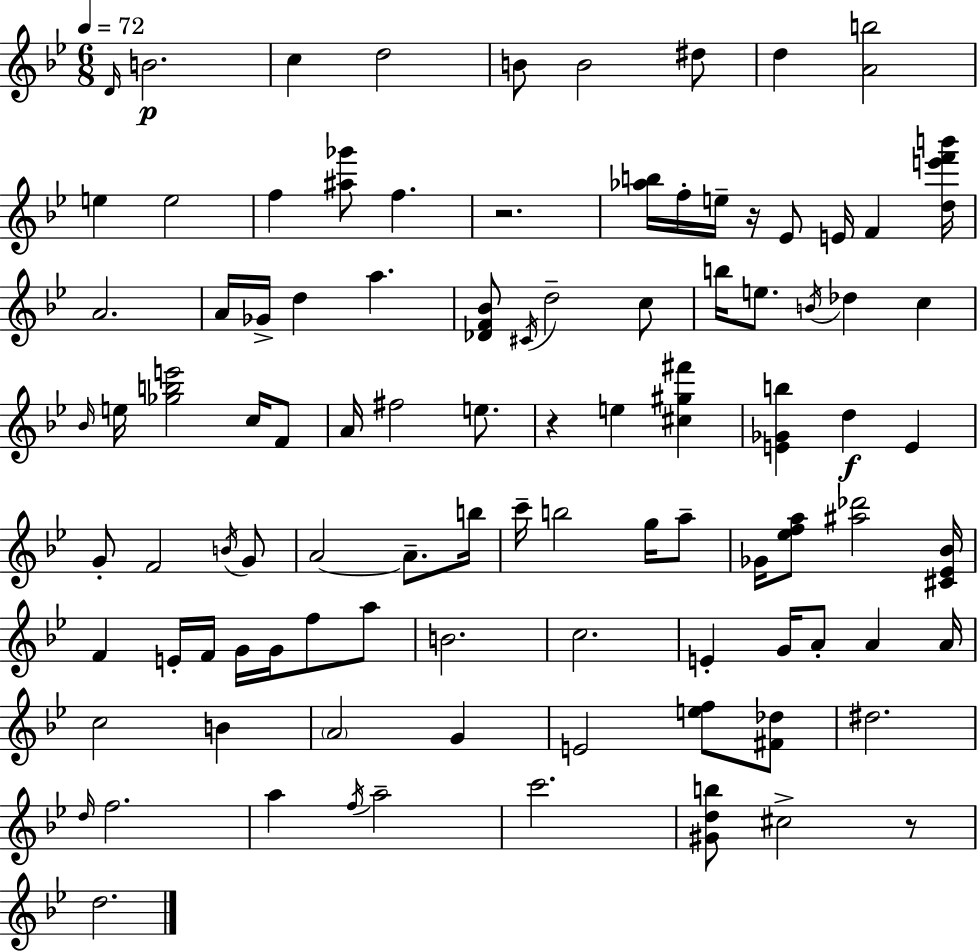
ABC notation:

X:1
T:
M:6/8
L:1/8
Q:1/4=72
K:Bb
{D/2} !p!=B6 | c2 d4 | =B =B4 ^d | d2 [A=b]4 |
=e2 =e4 | f2 [^a_g'] f3 | z6 | [_a=b]/2 .f/2 !tenuto!=e/2 z/2 _E =E/2 F2 [d=e'f'=b']/2 |
A6 | A/2 !accent!_G/2 d2 a3 | [_DFB] {/^C/2} !tenuto!=d4 =c | =b/2 =e3/2 {/=B/2} _d2 c2 |
{B/2} =e/2 [_g=b=e']4 c/2 F | A/2 ^f4 =e3/2 | z2 =e2 [^c^g^f']2 | [=E_G=b]2 !f!d2 =E2 |
.G F4 {/=B/2} G | A4- !tenuto!A3/2 =b/2 | !tenuto!c'/2 =b4 g/2 !tenuto!a | _G/2 [efa] [^a_d']4 [^CEB]/2 |
F2 .=E/2 F/2 G/2 G/2 f a | =B6 | c6 | .=E2 G/2 .A A2 A/2 |
c4 =B2 | A4 G2 | =E4 [=ef] [^F_d] | ^d6 |
{d/2} f6 | a2 {/f/2} !tenuto!a4 | c'6 | [^Gd=b] !accent!^c4 z |
d6 |]